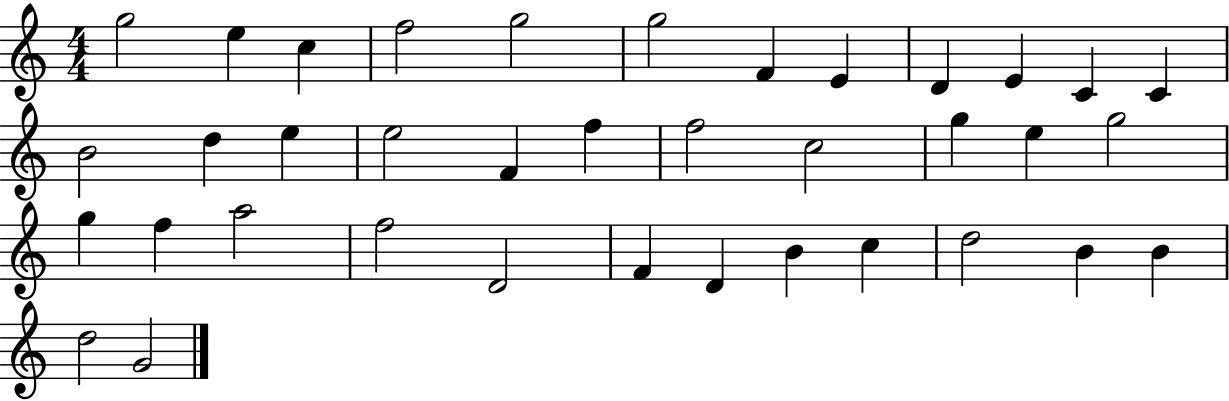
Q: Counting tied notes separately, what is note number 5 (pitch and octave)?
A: G5